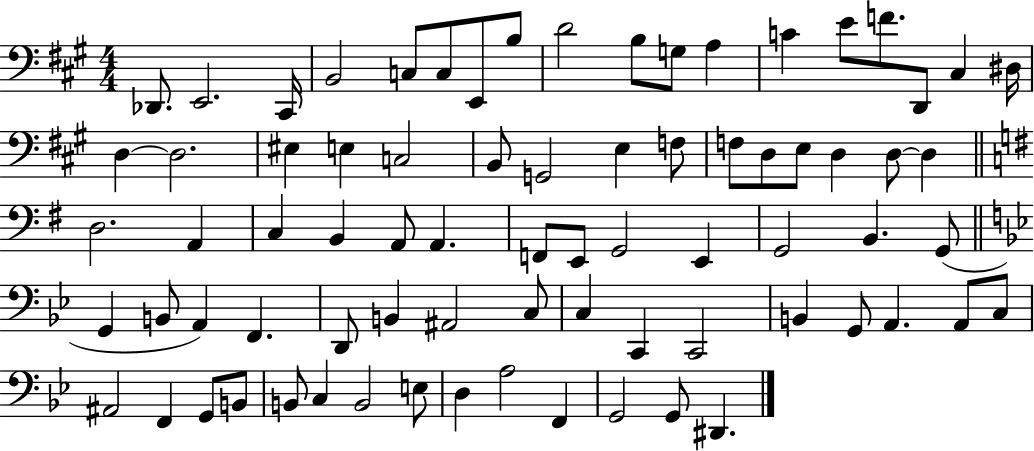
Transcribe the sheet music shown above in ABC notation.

X:1
T:
M:4/4
L:1/8
K:A clef=bass
_D,,3/2 E,,6 C,,/2 | B,,4 =C, =C, E,, B, | D4 B, =G, A,2 | =C2 E =F3/2 D,, ^C,2 ^D,/2 |
D,2- D,6 | ^E,2 =E,2 =C,4 | B,, =G,,4 E,2 =F, | =F, D, E, D,2 D,- D,2 ||
K:Em clef=bass
D,6 A,,2 | C,2 B,,2 A,, A,,3 | =F,, E,, G,,4 E,,2 | G,,4 B,,3 (G,, ||
K:Gm clef=bass
G,,2 =B,, A,,2) F,,3 | D,, =B,,2 ^A,,4 C, | C,2 C,,2 C,,4 | =B,,2 G,, A,,3 A,, C, |
^A,,4 F,,2 G,, =B,, | =B,, C,2 =B,,4 =E, | D,2 A,4 F,,2 | G,,4 G,, ^D,,3 |]